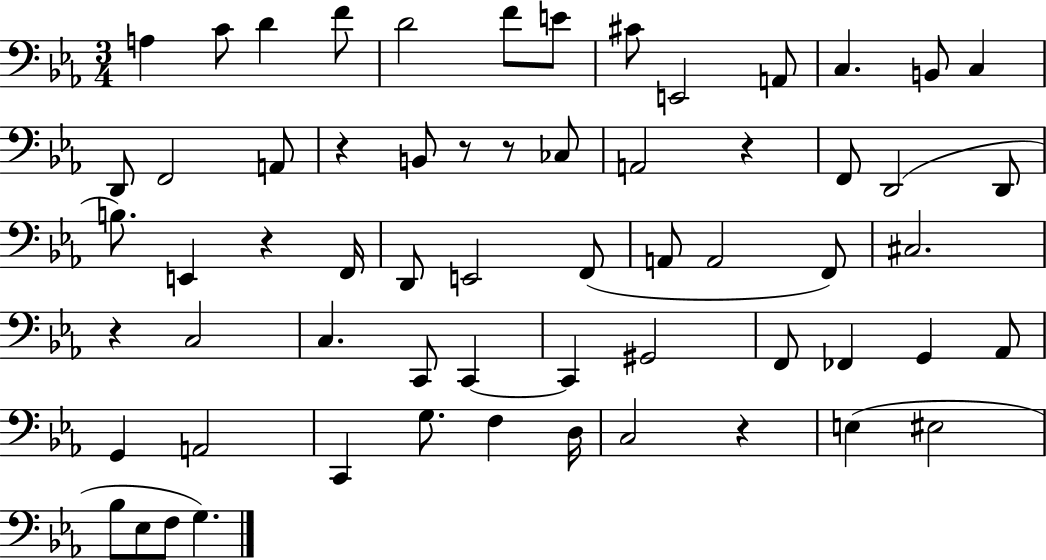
{
  \clef bass
  \numericTimeSignature
  \time 3/4
  \key ees \major
  a4 c'8 d'4 f'8 | d'2 f'8 e'8 | cis'8 e,2 a,8 | c4. b,8 c4 | \break d,8 f,2 a,8 | r4 b,8 r8 r8 ces8 | a,2 r4 | f,8 d,2( d,8 | \break b8.) e,4 r4 f,16 | d,8 e,2 f,8( | a,8 a,2 f,8) | cis2. | \break r4 c2 | c4. c,8 c,4~ | c,4 gis,2 | f,8 fes,4 g,4 aes,8 | \break g,4 a,2 | c,4 g8. f4 d16 | c2 r4 | e4( eis2 | \break bes8 ees8 f8 g4.) | \bar "|."
}